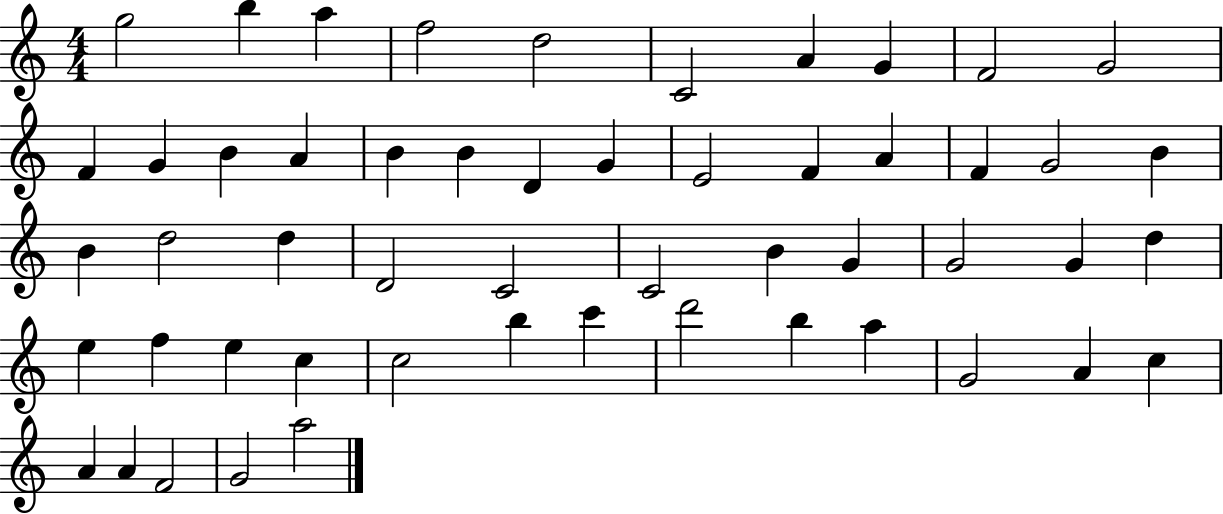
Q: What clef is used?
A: treble